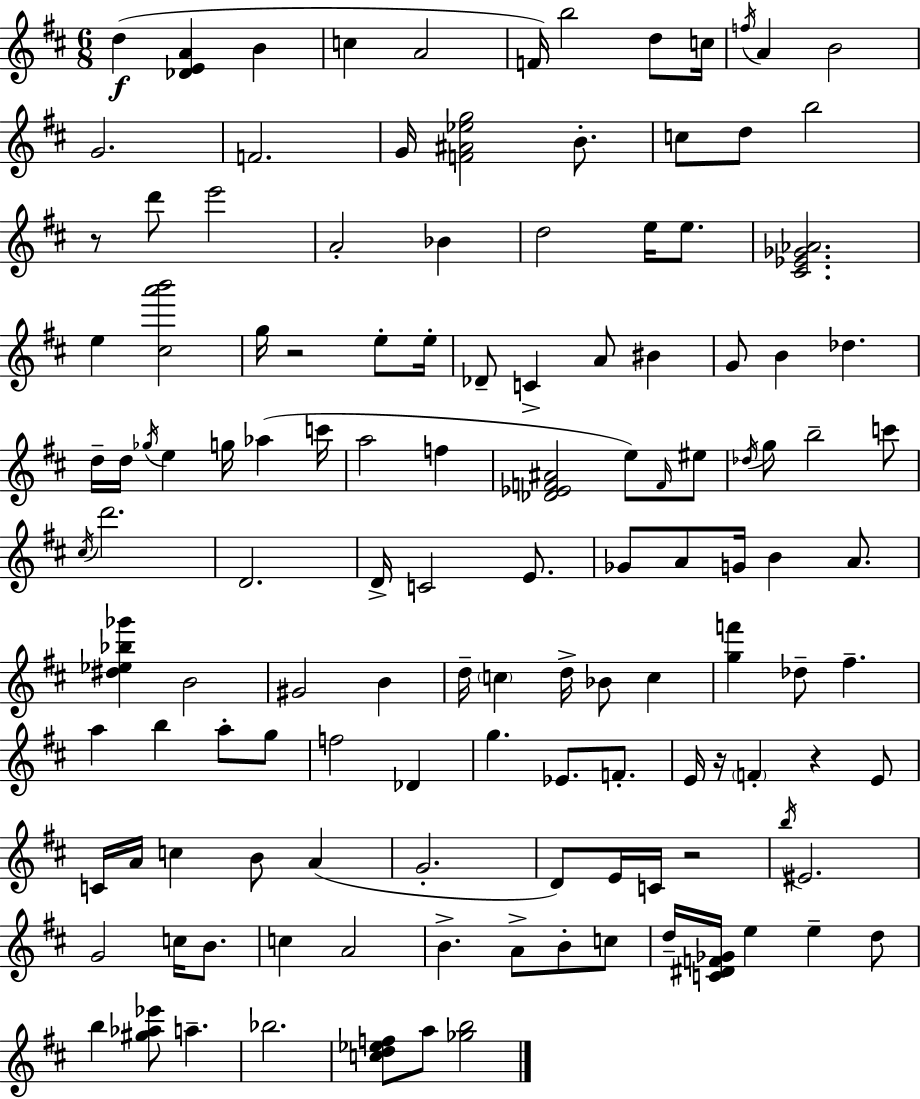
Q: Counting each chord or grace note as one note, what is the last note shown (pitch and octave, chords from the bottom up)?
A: [Gb5,B5]